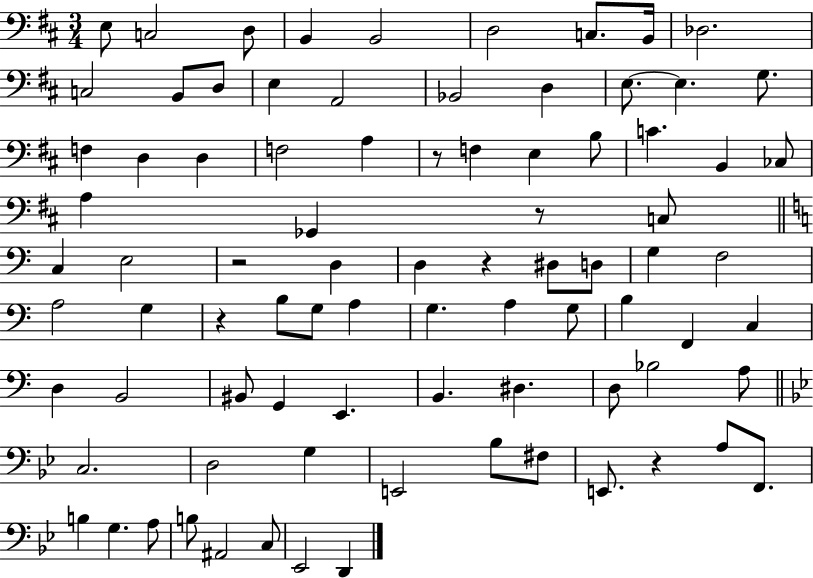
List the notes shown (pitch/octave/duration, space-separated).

E3/e C3/h D3/e B2/q B2/h D3/h C3/e. B2/s Db3/h. C3/h B2/e D3/e E3/q A2/h Bb2/h D3/q E3/e. E3/q. G3/e. F3/q D3/q D3/q F3/h A3/q R/e F3/q E3/q B3/e C4/q. B2/q Cb3/e A3/q Gb2/q R/e C3/e C3/q E3/h R/h D3/q D3/q R/q D#3/e D3/e G3/q F3/h A3/h G3/q R/q B3/e G3/e A3/q G3/q. A3/q G3/e B3/q F2/q C3/q D3/q B2/h B#2/e G2/q E2/q. B2/q. D#3/q. D3/e Bb3/h A3/e C3/h. D3/h G3/q E2/h Bb3/e F#3/e E2/e. R/q A3/e F2/e. B3/q G3/q. A3/e B3/e A#2/h C3/e Eb2/h D2/q